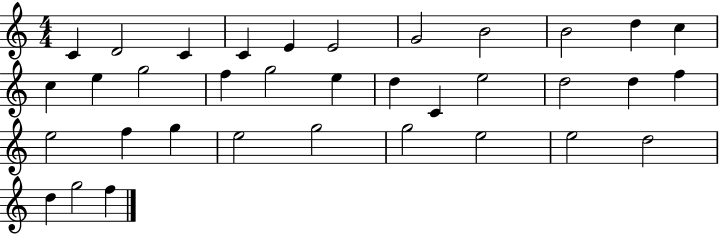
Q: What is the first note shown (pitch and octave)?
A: C4